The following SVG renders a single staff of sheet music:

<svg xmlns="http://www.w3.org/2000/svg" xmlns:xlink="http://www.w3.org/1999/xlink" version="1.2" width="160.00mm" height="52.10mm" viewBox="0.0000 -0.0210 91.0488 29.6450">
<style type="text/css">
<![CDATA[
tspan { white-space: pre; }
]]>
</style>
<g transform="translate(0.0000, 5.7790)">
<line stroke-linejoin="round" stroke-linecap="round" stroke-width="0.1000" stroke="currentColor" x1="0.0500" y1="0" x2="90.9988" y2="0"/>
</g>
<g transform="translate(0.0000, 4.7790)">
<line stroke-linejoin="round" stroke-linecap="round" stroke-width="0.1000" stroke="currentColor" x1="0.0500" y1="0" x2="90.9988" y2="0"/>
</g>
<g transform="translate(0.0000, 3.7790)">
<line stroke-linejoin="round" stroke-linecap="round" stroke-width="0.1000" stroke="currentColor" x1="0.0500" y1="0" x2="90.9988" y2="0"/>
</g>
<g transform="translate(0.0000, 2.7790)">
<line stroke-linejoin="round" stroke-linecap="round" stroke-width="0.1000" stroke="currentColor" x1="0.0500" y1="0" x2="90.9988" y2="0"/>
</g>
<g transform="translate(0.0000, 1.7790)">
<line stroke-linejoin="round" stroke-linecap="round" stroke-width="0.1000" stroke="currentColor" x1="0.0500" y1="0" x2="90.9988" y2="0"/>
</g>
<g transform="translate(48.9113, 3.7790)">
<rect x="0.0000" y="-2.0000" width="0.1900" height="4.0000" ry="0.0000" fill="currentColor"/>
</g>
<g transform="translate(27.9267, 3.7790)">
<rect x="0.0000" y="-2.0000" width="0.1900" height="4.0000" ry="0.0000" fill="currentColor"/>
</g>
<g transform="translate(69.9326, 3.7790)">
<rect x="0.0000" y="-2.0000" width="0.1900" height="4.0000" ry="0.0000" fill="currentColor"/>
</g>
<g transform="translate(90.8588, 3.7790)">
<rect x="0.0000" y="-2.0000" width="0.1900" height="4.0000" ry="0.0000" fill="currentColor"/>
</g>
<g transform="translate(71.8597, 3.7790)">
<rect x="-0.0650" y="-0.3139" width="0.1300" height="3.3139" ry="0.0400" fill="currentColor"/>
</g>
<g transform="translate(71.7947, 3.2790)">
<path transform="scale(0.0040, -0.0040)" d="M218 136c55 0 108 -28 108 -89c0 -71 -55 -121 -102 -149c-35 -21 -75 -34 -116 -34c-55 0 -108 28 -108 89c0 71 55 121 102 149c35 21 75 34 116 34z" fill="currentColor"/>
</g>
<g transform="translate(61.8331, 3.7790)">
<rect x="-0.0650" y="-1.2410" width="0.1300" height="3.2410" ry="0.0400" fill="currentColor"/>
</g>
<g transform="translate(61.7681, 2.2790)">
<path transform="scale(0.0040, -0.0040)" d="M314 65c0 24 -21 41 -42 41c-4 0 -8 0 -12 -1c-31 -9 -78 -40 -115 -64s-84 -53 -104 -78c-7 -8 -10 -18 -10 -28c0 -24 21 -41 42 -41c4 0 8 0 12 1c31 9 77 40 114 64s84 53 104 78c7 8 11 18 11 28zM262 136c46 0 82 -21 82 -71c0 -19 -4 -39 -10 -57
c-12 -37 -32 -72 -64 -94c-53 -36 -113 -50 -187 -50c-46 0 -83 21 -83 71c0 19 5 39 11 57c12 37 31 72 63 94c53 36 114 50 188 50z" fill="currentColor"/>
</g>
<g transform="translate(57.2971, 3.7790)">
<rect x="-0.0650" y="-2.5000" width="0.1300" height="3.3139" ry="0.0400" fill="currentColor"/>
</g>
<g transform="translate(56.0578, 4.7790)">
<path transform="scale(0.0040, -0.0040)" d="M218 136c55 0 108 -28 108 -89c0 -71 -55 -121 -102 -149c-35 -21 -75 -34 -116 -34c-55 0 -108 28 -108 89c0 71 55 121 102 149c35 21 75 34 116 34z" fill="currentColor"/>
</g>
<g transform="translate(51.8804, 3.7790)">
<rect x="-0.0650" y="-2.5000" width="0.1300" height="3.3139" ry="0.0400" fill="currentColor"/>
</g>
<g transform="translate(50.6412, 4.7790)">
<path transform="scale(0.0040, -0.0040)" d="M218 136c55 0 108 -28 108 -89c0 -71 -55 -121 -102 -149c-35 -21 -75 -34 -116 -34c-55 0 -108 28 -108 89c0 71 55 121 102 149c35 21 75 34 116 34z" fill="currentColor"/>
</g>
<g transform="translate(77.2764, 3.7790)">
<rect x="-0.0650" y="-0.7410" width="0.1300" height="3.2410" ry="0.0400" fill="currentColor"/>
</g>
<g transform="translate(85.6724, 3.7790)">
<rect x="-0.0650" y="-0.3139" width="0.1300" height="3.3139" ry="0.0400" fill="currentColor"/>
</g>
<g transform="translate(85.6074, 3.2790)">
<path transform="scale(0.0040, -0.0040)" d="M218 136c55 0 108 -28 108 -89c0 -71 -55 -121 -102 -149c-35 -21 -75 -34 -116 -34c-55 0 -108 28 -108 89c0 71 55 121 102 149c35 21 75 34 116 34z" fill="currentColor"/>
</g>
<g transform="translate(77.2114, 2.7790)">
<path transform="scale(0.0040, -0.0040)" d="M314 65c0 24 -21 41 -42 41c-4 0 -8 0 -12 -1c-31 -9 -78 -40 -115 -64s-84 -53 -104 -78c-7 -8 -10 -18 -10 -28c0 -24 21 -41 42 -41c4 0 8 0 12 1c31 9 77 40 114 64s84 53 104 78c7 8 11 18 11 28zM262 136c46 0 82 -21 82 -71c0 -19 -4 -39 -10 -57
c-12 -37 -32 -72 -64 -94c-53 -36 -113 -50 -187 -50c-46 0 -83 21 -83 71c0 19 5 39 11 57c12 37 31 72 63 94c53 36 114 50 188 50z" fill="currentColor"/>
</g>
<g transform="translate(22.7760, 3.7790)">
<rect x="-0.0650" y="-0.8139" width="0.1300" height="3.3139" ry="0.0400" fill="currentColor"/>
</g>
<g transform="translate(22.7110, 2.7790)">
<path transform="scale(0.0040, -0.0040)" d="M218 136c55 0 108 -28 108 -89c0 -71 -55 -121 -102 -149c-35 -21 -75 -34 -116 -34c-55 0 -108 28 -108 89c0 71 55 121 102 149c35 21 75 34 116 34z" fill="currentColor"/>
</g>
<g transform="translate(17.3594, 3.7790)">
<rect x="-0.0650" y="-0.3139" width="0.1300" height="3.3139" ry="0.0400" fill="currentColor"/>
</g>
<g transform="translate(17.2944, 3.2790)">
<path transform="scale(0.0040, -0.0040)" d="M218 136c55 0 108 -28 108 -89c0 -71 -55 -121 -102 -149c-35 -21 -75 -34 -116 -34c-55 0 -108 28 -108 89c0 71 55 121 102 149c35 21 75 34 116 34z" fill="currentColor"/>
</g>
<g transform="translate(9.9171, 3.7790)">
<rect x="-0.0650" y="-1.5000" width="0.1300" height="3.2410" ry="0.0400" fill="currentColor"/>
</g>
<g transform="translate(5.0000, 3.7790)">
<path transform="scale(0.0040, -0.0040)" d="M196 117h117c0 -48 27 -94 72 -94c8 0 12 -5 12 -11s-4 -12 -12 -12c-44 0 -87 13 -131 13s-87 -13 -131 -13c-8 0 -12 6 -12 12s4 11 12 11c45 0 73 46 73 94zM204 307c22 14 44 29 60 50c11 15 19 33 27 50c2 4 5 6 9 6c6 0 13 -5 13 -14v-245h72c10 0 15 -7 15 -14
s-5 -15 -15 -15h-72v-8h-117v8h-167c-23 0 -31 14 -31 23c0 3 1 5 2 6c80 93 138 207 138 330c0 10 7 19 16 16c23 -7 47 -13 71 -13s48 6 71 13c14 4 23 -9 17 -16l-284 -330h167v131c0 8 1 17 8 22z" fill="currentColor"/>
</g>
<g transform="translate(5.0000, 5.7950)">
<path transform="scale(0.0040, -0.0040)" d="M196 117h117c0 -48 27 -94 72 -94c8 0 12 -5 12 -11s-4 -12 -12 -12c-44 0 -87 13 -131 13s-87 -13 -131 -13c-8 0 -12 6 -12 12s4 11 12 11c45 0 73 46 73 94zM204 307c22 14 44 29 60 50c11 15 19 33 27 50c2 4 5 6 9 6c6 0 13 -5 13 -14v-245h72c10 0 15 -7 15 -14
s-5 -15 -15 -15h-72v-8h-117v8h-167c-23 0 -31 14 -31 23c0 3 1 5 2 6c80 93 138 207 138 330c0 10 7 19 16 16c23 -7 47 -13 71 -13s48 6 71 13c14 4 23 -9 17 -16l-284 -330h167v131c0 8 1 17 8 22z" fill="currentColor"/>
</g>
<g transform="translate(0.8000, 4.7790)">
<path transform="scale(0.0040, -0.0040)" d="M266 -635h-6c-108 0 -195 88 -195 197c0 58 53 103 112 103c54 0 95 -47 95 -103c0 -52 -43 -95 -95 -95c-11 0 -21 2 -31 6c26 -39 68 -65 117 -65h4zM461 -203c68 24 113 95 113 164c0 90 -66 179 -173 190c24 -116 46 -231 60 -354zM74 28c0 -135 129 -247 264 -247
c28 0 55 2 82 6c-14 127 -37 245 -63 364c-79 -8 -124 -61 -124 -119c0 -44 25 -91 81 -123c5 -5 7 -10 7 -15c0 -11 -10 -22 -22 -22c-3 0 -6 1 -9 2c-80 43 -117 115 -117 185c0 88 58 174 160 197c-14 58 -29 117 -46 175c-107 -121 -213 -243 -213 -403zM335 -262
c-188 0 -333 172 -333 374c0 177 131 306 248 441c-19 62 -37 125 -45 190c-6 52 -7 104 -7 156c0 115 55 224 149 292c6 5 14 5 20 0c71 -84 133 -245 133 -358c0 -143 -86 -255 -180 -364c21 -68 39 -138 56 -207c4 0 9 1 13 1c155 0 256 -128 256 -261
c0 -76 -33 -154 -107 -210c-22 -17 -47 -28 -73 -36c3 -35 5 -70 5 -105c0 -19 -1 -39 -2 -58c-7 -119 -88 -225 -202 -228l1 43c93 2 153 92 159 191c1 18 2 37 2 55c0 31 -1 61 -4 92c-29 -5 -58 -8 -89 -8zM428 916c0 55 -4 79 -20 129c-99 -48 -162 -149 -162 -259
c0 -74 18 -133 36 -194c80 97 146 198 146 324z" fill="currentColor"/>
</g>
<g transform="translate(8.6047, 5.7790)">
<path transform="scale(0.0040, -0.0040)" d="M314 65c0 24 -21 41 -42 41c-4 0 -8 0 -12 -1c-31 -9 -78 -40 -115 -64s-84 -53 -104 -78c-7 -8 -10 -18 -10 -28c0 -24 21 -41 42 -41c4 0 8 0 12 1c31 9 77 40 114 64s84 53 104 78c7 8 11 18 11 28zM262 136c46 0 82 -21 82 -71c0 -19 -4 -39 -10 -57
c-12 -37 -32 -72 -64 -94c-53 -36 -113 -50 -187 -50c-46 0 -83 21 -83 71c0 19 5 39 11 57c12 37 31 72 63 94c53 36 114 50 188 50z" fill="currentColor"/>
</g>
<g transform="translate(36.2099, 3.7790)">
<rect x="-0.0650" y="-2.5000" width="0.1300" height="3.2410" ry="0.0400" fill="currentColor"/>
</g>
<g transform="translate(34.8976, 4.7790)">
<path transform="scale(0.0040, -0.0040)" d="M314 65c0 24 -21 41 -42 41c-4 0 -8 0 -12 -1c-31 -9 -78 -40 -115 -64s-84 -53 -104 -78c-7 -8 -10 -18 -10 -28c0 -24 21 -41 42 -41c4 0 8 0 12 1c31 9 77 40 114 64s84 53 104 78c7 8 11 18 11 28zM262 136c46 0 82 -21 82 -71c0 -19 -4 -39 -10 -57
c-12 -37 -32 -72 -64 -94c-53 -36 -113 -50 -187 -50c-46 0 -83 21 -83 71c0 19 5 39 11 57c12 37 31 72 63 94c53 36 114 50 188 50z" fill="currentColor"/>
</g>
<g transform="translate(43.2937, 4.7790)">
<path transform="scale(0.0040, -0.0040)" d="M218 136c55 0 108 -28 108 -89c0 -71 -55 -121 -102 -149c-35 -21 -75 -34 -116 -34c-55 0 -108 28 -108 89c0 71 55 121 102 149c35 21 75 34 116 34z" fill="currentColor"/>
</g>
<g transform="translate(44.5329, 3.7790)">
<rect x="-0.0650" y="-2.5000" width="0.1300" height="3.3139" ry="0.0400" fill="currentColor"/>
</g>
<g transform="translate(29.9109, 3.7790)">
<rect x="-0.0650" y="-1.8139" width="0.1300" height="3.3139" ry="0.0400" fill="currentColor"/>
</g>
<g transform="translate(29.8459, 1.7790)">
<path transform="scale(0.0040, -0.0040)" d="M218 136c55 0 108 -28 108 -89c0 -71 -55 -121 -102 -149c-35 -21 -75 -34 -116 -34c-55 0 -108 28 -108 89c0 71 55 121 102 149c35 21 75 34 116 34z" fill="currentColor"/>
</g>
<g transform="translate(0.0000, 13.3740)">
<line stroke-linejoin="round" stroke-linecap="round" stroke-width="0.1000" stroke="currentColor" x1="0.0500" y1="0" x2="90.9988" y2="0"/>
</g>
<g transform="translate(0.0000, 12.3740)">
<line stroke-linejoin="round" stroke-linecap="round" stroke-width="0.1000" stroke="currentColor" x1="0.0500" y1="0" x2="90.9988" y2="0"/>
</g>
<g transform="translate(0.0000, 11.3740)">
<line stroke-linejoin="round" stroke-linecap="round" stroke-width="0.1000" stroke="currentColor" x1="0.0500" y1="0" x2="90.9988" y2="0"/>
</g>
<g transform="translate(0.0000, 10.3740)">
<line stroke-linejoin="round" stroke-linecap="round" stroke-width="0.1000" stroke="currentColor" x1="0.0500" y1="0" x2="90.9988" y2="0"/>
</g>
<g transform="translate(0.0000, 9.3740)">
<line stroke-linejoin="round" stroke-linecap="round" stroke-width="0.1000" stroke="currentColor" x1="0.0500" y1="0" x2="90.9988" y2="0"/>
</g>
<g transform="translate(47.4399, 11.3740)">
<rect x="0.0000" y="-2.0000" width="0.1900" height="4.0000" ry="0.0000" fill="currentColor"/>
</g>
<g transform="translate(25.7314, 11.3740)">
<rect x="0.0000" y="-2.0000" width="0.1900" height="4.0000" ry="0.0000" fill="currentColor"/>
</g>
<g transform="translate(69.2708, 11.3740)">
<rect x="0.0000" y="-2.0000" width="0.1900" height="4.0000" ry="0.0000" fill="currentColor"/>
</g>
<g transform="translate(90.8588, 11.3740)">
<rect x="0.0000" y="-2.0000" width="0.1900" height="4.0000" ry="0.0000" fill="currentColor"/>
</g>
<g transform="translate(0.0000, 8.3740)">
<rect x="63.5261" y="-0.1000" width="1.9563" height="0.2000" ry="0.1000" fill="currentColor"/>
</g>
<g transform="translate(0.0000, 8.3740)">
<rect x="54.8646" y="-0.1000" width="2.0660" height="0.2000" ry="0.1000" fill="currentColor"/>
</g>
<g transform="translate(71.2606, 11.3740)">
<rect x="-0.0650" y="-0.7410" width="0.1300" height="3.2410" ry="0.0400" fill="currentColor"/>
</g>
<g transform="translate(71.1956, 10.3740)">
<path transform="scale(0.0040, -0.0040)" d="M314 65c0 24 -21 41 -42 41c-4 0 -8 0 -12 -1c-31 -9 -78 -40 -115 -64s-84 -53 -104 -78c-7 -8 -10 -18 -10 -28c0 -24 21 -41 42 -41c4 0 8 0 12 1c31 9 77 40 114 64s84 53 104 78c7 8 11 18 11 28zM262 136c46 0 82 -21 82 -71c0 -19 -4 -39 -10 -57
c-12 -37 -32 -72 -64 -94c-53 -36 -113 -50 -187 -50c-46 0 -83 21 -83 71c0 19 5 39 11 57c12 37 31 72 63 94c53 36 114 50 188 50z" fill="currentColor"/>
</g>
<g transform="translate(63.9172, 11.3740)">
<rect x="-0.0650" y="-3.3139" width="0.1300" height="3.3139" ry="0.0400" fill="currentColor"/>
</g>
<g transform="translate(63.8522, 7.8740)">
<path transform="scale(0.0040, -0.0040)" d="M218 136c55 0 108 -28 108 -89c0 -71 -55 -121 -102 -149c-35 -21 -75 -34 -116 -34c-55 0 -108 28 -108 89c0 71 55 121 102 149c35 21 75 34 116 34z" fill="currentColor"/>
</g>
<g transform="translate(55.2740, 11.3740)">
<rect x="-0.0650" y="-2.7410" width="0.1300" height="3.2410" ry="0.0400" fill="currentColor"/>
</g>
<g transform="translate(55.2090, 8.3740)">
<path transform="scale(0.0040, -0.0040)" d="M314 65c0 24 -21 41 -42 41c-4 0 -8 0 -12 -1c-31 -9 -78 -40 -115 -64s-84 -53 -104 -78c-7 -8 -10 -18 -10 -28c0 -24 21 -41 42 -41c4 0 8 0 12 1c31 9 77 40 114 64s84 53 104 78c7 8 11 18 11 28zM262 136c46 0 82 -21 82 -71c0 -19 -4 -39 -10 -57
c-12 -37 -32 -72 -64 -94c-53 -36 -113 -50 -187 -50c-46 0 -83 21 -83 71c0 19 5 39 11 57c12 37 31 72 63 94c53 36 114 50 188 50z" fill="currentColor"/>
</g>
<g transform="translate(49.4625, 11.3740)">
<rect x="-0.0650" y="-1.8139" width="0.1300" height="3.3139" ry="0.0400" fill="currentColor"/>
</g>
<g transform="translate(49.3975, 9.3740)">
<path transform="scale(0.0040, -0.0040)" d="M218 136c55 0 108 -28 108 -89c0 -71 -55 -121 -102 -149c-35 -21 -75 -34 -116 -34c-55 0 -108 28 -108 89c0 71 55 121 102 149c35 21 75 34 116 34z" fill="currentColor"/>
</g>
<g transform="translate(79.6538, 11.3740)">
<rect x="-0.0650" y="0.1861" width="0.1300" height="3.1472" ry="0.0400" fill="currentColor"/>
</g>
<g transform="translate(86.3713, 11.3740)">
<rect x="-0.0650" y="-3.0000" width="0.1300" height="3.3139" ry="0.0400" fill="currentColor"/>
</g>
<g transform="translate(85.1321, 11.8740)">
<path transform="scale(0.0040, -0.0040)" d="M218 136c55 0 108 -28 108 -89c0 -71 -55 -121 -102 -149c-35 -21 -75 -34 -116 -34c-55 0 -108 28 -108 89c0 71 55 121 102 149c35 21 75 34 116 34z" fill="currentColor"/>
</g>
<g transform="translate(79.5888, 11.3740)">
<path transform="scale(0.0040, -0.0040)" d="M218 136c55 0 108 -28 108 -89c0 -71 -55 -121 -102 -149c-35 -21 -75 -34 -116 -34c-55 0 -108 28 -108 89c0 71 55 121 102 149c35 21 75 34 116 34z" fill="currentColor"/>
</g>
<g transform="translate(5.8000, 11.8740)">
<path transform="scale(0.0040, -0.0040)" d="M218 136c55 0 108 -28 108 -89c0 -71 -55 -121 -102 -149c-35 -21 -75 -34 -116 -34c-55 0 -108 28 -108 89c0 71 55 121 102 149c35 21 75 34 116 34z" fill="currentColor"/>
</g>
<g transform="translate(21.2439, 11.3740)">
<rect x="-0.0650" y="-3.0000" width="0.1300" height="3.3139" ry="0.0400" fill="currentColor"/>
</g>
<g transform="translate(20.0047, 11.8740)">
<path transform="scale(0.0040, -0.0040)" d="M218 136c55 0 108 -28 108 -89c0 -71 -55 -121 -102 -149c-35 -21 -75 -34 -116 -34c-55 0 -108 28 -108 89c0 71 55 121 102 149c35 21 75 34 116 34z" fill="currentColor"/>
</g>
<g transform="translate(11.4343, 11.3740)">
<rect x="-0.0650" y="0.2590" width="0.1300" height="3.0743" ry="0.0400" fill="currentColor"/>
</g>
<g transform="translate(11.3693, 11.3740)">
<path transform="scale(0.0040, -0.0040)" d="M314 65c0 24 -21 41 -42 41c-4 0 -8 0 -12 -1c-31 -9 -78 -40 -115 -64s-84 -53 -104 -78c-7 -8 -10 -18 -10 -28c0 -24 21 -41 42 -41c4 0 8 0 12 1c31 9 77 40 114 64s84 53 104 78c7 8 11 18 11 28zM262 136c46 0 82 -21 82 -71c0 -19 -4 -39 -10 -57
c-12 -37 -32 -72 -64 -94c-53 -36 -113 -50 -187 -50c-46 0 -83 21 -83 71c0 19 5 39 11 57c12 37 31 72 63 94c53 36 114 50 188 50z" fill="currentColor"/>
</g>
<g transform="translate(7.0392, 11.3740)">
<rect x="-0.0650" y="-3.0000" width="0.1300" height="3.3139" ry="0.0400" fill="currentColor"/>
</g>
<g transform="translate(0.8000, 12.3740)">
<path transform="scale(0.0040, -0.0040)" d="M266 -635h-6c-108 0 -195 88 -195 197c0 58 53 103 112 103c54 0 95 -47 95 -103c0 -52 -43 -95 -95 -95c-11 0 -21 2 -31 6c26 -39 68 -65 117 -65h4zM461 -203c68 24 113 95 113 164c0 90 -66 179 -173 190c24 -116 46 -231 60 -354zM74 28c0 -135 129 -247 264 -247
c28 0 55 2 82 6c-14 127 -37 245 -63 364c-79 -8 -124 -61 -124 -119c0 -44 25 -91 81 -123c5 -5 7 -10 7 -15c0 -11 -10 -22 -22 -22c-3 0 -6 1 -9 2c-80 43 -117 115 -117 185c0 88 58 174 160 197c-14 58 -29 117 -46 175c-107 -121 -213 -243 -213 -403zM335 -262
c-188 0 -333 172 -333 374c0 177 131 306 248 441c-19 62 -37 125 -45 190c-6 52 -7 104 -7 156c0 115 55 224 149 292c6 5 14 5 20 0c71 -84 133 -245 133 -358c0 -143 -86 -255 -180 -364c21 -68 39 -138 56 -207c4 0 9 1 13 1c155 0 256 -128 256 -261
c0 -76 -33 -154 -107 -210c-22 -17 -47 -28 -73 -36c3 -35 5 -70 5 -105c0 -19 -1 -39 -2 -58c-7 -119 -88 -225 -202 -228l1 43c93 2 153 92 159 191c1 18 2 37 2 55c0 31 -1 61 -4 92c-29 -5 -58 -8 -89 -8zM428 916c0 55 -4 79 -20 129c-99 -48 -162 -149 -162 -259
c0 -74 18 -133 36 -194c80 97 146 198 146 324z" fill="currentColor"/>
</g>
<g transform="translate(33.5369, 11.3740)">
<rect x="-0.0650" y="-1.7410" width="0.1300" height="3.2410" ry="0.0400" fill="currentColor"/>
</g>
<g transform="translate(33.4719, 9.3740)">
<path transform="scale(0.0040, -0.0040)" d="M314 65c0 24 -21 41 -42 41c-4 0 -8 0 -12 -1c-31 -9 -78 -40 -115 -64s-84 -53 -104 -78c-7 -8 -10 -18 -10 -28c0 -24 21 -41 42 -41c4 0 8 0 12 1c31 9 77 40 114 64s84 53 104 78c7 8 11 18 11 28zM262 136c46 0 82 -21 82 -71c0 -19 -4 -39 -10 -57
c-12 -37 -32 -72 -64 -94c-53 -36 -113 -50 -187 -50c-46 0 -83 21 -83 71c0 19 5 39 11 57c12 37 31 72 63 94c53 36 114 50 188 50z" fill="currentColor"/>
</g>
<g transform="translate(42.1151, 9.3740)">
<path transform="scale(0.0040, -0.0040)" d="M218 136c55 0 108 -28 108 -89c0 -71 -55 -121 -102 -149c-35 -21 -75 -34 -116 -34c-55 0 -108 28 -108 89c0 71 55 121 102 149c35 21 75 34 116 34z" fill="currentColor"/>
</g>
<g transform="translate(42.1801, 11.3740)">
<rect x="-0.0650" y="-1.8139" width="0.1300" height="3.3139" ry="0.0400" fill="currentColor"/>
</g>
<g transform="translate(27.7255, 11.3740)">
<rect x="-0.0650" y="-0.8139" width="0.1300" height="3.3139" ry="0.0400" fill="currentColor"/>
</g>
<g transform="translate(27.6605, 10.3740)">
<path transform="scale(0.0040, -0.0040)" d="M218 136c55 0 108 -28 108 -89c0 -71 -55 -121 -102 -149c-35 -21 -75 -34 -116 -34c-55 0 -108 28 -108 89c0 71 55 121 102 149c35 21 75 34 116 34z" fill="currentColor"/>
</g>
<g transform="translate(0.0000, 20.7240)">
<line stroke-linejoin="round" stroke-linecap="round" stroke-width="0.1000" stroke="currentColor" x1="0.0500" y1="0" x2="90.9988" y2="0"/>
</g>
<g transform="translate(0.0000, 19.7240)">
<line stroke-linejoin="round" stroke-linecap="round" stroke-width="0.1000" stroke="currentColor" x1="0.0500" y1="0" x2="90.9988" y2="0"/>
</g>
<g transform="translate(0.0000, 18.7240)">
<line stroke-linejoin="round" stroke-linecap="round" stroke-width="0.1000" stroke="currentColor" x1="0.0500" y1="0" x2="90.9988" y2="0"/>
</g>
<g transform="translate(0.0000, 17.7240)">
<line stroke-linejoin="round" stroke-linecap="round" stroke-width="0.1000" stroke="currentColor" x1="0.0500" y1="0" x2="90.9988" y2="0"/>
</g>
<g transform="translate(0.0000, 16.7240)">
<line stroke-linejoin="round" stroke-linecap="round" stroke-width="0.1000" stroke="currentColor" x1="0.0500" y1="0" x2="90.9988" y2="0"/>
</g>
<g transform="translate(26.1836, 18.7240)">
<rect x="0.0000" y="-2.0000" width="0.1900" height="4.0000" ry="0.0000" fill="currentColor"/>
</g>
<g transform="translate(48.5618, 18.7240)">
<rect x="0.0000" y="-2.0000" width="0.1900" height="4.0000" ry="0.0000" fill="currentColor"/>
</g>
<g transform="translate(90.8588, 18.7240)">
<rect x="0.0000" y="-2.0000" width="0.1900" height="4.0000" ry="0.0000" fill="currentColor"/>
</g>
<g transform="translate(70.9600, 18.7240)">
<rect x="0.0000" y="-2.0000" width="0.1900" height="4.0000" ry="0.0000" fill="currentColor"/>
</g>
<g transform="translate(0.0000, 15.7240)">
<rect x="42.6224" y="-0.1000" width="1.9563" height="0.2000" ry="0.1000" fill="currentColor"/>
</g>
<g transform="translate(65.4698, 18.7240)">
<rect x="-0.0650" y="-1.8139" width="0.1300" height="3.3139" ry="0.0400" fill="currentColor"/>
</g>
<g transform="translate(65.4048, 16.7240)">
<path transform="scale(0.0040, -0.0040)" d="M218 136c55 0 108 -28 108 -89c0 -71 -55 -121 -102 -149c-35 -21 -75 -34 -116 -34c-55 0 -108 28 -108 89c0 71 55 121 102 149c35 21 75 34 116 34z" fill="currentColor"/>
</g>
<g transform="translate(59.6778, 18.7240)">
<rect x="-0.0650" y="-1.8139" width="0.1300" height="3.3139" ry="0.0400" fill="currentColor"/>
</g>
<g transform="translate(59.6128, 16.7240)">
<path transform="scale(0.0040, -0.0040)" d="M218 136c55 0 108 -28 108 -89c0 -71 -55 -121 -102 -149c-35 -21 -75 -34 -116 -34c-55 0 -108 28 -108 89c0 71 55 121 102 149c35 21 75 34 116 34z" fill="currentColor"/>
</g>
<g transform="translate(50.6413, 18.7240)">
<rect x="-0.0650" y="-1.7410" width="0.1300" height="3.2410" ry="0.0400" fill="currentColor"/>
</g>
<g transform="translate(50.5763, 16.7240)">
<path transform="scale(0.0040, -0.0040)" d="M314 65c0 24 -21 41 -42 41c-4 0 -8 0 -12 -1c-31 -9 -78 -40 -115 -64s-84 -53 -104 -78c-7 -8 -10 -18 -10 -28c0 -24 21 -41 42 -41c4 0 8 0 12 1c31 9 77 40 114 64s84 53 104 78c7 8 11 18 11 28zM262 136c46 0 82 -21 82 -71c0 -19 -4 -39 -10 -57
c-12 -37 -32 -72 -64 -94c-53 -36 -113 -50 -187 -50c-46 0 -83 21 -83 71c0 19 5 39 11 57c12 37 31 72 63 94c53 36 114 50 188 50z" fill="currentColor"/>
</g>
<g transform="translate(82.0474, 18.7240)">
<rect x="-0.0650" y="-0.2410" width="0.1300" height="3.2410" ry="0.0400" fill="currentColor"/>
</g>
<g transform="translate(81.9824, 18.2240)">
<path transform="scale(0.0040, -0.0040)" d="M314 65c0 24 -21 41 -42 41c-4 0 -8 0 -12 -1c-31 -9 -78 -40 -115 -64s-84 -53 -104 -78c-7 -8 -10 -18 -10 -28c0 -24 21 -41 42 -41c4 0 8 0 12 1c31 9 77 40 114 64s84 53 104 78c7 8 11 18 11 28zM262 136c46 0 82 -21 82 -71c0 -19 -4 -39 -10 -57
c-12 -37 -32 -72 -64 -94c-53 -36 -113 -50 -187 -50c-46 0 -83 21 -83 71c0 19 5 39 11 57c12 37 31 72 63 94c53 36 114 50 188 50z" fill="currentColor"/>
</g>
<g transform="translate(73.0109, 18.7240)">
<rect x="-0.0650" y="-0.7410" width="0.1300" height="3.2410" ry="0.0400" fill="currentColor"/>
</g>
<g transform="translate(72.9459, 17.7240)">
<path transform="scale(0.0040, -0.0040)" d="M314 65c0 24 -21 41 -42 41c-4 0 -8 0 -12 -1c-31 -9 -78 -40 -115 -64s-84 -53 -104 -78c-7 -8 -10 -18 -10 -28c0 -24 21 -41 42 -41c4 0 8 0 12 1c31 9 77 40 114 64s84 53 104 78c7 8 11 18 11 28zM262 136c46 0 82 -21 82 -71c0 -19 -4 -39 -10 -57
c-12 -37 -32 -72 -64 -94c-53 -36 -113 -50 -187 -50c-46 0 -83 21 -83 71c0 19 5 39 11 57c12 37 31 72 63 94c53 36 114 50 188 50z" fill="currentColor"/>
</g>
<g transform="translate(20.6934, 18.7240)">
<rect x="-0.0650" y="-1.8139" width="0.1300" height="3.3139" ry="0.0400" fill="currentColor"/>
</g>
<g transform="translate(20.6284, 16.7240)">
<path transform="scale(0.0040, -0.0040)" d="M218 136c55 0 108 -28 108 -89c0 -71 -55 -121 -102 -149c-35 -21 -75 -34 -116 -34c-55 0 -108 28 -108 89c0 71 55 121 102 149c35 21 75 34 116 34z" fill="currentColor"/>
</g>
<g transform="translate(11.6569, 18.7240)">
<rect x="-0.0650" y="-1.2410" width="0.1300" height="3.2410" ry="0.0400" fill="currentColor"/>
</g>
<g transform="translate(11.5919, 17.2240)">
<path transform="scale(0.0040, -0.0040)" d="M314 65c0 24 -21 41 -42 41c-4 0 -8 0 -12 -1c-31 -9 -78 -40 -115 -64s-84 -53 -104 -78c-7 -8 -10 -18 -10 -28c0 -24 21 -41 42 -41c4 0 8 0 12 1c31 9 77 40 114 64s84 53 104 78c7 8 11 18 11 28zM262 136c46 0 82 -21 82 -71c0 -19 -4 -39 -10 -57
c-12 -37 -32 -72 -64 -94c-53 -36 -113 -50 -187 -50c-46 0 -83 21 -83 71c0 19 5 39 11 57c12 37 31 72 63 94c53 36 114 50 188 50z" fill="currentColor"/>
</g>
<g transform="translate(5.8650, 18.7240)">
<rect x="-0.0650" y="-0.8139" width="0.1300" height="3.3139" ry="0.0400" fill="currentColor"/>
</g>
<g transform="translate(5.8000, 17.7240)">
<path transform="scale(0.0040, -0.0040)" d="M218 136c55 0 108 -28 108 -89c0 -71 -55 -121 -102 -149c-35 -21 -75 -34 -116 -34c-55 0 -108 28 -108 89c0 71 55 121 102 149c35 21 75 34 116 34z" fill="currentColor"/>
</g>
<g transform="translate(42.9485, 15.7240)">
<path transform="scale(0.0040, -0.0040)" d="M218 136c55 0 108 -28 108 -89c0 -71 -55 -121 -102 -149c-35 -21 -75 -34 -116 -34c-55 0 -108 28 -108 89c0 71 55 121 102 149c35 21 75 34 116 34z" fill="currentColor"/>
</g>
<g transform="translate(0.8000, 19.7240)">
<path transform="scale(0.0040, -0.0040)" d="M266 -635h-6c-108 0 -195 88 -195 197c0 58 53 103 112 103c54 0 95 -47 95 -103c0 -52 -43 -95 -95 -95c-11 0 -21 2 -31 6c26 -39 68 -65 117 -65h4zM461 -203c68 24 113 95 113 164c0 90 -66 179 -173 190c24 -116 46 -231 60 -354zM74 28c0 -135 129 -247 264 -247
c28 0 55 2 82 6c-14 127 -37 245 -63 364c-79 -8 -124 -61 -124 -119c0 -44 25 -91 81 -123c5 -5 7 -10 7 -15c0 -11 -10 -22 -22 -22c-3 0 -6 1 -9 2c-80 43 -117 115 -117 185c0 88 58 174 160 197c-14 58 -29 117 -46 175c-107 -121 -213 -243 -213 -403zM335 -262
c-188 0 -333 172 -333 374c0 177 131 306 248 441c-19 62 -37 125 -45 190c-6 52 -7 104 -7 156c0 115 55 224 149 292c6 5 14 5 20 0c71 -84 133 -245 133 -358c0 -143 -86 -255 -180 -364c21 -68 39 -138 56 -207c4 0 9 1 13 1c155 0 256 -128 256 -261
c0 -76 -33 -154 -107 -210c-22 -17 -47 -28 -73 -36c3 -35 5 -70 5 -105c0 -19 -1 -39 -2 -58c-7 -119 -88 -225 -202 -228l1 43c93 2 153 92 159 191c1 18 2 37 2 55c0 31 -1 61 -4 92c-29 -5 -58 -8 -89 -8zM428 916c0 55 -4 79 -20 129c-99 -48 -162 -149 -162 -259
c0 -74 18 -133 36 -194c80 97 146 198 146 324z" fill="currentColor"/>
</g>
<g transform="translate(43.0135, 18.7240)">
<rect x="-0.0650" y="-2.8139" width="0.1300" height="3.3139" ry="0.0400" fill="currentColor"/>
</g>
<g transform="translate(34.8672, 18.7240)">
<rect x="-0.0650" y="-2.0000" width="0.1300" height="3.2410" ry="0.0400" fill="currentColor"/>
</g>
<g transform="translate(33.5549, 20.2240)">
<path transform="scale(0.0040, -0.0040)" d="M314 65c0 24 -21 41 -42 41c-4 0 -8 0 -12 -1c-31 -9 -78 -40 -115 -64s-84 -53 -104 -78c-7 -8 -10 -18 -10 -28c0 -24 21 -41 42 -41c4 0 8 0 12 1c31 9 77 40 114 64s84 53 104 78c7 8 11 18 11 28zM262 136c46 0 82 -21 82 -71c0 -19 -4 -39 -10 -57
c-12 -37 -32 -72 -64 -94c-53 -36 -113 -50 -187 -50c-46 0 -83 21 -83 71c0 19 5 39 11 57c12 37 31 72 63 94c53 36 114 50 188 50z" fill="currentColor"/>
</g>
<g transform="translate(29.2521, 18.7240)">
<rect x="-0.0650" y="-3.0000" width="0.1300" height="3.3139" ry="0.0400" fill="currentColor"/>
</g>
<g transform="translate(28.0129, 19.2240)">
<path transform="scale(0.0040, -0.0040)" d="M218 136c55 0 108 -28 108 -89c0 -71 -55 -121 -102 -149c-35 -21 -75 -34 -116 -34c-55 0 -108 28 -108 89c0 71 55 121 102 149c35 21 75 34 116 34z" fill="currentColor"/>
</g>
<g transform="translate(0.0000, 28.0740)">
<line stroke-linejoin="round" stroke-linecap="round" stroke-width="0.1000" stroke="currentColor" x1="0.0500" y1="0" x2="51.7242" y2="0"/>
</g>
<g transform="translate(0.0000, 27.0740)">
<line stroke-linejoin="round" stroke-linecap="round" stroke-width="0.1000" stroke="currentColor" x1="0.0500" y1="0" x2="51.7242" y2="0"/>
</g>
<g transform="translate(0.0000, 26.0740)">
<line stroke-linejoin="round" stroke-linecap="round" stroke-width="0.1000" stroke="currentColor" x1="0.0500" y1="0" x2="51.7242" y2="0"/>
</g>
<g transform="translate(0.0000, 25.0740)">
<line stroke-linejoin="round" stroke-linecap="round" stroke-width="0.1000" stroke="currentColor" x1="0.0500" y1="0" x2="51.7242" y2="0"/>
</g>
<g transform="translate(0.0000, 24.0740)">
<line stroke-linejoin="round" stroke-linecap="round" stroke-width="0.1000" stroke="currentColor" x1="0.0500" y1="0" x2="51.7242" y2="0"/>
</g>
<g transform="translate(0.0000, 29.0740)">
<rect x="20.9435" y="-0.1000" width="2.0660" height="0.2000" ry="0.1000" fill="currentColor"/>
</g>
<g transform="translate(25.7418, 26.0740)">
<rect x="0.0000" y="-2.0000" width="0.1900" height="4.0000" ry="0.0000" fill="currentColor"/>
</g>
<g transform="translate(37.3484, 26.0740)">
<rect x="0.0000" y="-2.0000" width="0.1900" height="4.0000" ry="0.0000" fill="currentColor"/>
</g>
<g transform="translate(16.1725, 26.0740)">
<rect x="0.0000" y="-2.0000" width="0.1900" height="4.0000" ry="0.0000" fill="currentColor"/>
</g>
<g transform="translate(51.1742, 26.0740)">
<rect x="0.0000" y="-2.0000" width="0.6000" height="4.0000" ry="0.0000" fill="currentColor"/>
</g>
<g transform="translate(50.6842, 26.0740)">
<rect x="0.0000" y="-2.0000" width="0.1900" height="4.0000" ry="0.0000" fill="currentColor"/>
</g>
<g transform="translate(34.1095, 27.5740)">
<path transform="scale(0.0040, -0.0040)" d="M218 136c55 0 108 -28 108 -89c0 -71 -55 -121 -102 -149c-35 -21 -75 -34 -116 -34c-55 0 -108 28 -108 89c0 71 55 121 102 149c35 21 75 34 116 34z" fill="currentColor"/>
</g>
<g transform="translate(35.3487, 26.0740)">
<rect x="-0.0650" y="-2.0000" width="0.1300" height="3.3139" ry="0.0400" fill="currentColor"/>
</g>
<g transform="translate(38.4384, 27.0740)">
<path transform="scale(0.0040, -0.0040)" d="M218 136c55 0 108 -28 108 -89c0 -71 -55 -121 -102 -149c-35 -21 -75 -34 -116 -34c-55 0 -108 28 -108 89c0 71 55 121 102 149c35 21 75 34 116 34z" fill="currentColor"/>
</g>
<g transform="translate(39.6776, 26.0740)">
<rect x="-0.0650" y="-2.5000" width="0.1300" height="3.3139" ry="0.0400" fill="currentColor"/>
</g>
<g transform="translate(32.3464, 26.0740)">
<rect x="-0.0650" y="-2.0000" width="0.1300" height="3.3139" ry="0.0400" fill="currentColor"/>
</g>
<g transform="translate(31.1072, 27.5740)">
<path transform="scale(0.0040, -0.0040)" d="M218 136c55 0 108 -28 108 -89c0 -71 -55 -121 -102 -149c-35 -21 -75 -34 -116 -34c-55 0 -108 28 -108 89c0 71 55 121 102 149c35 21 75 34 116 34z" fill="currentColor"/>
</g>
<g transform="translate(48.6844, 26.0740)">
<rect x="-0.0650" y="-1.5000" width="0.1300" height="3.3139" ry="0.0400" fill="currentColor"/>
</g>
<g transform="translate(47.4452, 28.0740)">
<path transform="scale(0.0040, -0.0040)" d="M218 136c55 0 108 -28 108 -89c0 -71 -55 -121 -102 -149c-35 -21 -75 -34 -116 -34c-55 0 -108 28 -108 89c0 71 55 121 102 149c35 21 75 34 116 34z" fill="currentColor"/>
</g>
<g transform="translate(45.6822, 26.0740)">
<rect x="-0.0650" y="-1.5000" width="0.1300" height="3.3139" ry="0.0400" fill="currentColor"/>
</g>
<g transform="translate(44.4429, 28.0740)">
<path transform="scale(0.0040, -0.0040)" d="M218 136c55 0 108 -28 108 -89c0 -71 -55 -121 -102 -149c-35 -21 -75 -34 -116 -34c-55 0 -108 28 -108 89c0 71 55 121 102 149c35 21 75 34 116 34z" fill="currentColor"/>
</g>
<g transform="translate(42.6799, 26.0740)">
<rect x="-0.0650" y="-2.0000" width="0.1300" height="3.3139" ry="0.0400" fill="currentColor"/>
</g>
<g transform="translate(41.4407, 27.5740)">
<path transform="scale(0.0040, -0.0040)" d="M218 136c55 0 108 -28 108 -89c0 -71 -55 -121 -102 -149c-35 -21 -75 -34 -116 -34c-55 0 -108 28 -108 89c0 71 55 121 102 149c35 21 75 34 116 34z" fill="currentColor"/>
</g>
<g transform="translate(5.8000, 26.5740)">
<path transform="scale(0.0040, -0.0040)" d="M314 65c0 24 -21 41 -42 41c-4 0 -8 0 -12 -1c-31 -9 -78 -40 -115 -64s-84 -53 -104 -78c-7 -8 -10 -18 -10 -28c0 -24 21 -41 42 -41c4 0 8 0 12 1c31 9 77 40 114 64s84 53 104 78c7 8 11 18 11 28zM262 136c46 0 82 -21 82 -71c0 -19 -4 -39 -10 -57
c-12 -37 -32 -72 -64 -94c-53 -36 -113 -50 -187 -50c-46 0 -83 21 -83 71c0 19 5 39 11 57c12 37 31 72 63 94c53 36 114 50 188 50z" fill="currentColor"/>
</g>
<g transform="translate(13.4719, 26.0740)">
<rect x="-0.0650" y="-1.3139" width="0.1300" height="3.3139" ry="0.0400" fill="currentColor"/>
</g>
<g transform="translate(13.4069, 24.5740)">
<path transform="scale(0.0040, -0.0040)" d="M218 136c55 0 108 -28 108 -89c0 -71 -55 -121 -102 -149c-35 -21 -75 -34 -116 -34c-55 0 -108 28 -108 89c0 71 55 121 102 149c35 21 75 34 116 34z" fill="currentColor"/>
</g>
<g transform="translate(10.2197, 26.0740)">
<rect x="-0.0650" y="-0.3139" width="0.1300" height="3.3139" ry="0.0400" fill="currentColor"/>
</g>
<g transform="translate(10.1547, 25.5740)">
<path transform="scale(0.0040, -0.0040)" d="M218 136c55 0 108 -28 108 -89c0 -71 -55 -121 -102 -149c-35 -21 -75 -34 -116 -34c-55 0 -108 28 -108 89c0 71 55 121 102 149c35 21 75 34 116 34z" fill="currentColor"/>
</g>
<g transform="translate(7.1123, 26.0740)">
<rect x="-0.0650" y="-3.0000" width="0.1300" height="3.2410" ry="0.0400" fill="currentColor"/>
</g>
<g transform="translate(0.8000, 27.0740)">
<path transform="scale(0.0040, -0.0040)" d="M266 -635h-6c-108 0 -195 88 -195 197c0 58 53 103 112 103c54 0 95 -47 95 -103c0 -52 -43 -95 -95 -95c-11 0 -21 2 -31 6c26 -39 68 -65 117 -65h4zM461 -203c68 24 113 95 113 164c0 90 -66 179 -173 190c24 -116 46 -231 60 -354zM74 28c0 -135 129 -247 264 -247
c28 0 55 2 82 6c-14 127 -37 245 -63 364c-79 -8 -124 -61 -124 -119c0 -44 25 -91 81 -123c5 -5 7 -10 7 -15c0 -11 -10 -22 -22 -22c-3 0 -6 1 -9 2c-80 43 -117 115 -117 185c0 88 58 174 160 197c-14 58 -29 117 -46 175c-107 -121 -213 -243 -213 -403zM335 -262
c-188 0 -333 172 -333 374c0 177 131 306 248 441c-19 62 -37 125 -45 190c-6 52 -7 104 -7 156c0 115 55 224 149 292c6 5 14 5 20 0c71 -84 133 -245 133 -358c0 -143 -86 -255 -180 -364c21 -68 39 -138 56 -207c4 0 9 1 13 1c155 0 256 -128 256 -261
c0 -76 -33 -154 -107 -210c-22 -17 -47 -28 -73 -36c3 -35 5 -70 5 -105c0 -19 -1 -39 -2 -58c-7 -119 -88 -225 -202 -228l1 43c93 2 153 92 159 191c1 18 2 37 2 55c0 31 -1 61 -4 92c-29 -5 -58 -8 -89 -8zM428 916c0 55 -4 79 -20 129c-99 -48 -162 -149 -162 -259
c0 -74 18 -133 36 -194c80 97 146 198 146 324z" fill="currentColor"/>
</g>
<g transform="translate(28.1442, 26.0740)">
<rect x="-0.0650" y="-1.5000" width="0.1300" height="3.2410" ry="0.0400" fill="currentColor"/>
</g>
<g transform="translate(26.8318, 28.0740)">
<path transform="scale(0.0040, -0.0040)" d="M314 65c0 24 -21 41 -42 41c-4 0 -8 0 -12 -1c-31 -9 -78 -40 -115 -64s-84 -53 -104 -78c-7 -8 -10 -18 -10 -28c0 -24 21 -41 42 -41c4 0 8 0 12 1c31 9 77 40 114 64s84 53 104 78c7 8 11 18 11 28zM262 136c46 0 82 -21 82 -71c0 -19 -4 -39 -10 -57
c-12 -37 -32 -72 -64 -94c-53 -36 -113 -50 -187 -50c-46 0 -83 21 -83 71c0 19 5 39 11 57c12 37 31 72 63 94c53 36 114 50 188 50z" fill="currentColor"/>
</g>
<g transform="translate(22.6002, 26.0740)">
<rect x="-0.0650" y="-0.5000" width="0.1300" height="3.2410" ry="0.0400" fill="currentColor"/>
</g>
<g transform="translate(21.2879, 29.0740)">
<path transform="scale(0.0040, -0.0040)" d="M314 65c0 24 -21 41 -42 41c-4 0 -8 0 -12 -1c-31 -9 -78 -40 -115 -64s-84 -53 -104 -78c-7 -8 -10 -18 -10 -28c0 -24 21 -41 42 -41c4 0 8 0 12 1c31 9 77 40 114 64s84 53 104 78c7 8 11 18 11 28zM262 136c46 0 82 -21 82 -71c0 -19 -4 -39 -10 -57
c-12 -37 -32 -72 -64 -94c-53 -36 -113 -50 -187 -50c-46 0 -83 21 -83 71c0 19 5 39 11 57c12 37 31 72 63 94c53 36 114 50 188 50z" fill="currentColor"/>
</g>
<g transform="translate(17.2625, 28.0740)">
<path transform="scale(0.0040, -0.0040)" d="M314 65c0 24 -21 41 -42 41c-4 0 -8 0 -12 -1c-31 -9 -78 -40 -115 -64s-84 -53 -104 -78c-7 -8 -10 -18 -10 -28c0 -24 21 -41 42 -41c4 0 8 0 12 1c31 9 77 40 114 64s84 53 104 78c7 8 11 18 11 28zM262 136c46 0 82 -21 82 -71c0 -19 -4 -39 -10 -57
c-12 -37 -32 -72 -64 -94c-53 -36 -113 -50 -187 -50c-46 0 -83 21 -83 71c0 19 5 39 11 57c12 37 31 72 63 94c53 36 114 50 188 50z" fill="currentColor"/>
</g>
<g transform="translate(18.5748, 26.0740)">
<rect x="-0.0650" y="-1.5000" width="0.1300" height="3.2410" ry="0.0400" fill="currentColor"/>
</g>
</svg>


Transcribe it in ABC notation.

X:1
T:
M:4/4
L:1/8
K:C
E4 c2 d2 | f2 G4 G2 | G2 G2 e4 | c2 d4 c2 |
A2 B4 A2 | d2 f4 f2 | f2 a4 b2 | d4 B2 A2 |
d2 e4 f2 | A2 F4 a2 | f4 f2 f2 | d4 c4 |
A4 c2 e2 | E4 C4 | E4 F2 F2 | G2 F2 E2 E2 |]